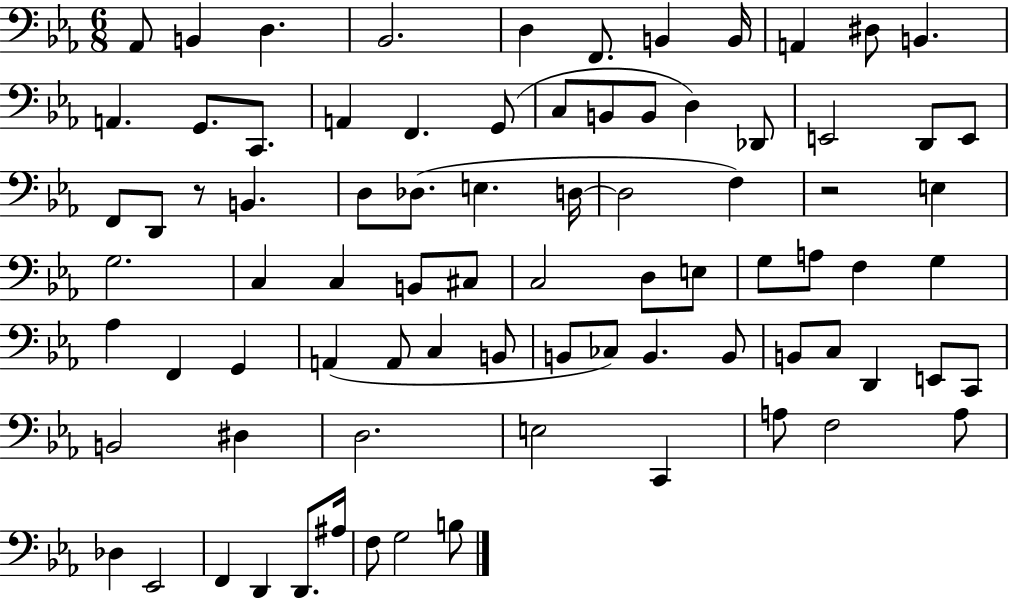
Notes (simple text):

Ab2/e B2/q D3/q. Bb2/h. D3/q F2/e. B2/q B2/s A2/q D#3/e B2/q. A2/q. G2/e. C2/e. A2/q F2/q. G2/e C3/e B2/e B2/e D3/q Db2/e E2/h D2/e E2/e F2/e D2/e R/e B2/q. D3/e Db3/e. E3/q. D3/s D3/h F3/q R/h E3/q G3/h. C3/q C3/q B2/e C#3/e C3/h D3/e E3/e G3/e A3/e F3/q G3/q Ab3/q F2/q G2/q A2/q A2/e C3/q B2/e B2/e Cb3/e B2/q. B2/e B2/e C3/e D2/q E2/e C2/e B2/h D#3/q D3/h. E3/h C2/q A3/e F3/h A3/e Db3/q Eb2/h F2/q D2/q D2/e. A#3/s F3/e G3/h B3/e